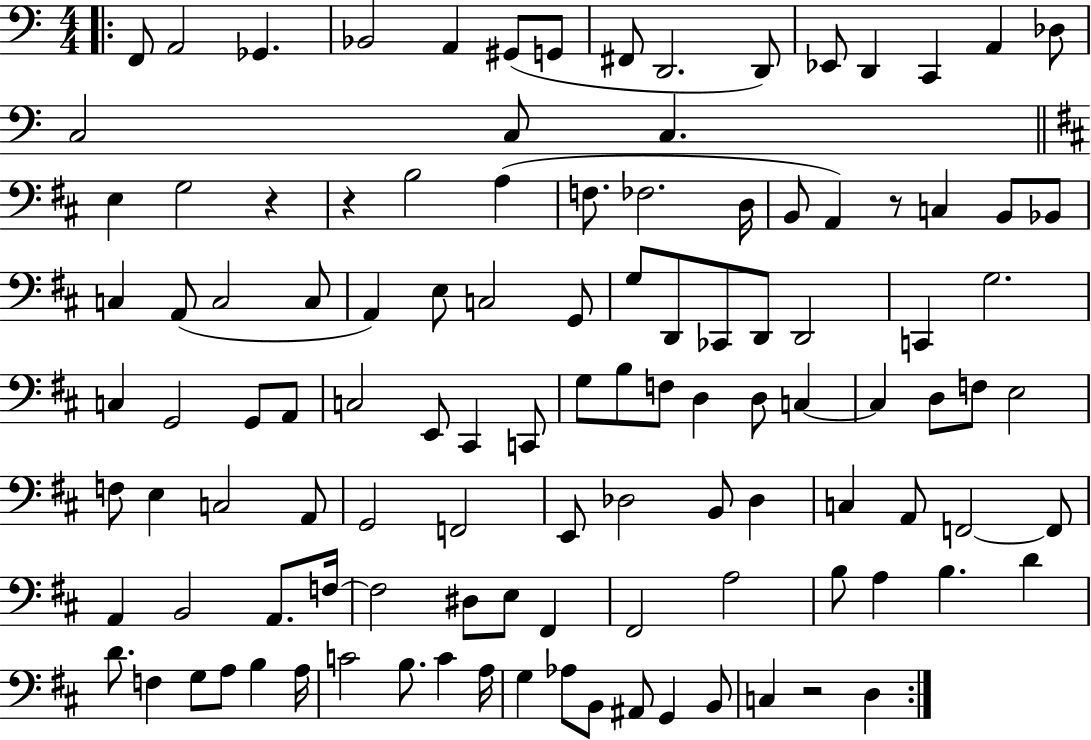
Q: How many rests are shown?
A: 4